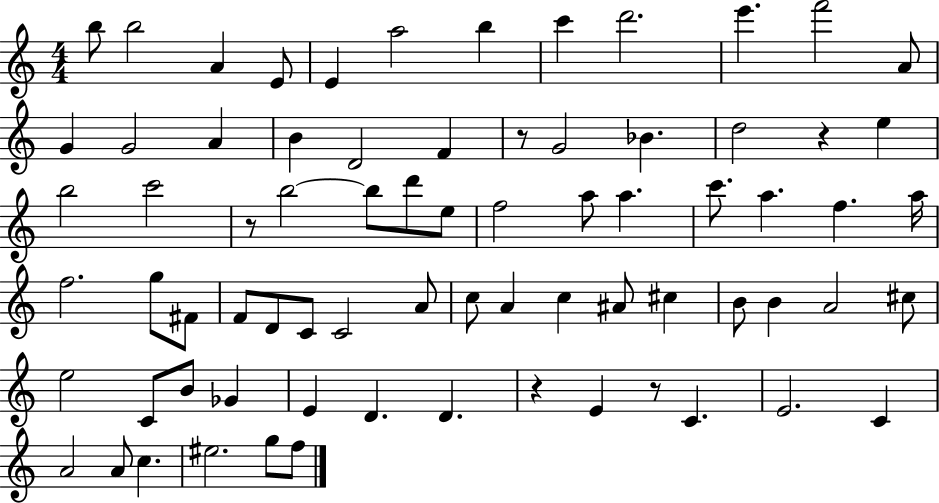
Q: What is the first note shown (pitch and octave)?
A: B5